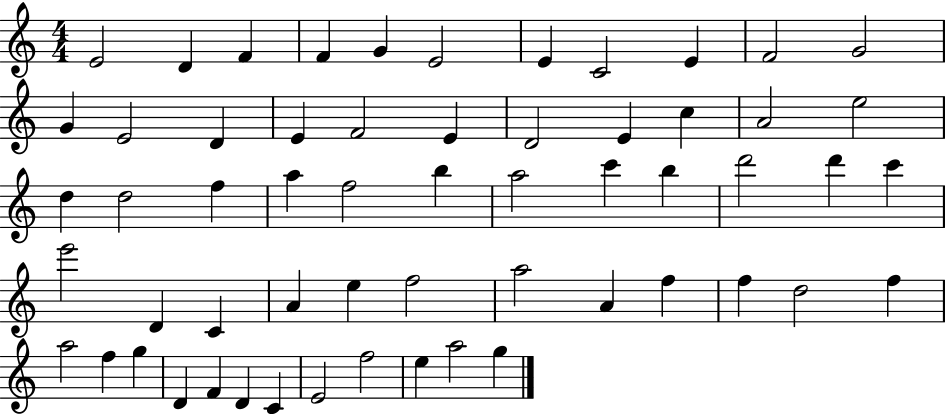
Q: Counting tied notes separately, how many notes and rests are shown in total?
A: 58